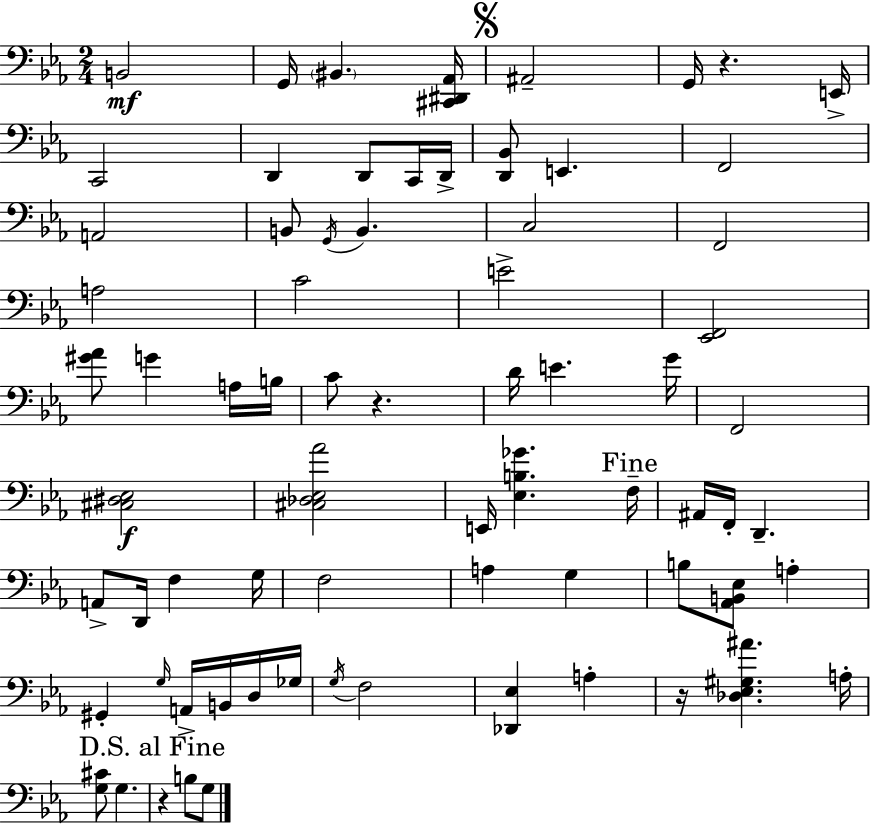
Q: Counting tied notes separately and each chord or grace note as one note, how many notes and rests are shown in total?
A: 72